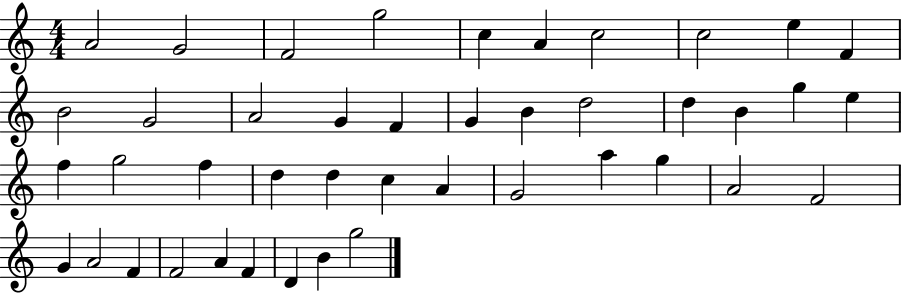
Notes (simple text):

A4/h G4/h F4/h G5/h C5/q A4/q C5/h C5/h E5/q F4/q B4/h G4/h A4/h G4/q F4/q G4/q B4/q D5/h D5/q B4/q G5/q E5/q F5/q G5/h F5/q D5/q D5/q C5/q A4/q G4/h A5/q G5/q A4/h F4/h G4/q A4/h F4/q F4/h A4/q F4/q D4/q B4/q G5/h